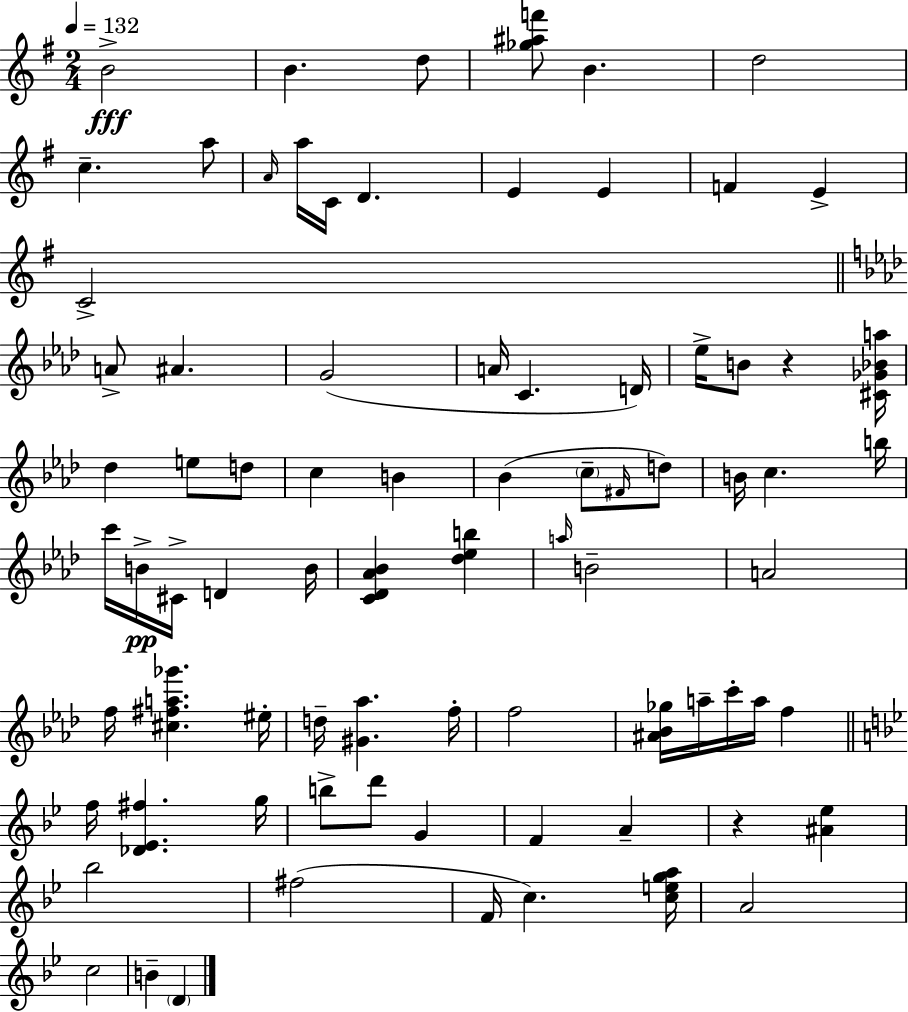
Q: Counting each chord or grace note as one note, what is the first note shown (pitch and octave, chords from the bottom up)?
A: B4